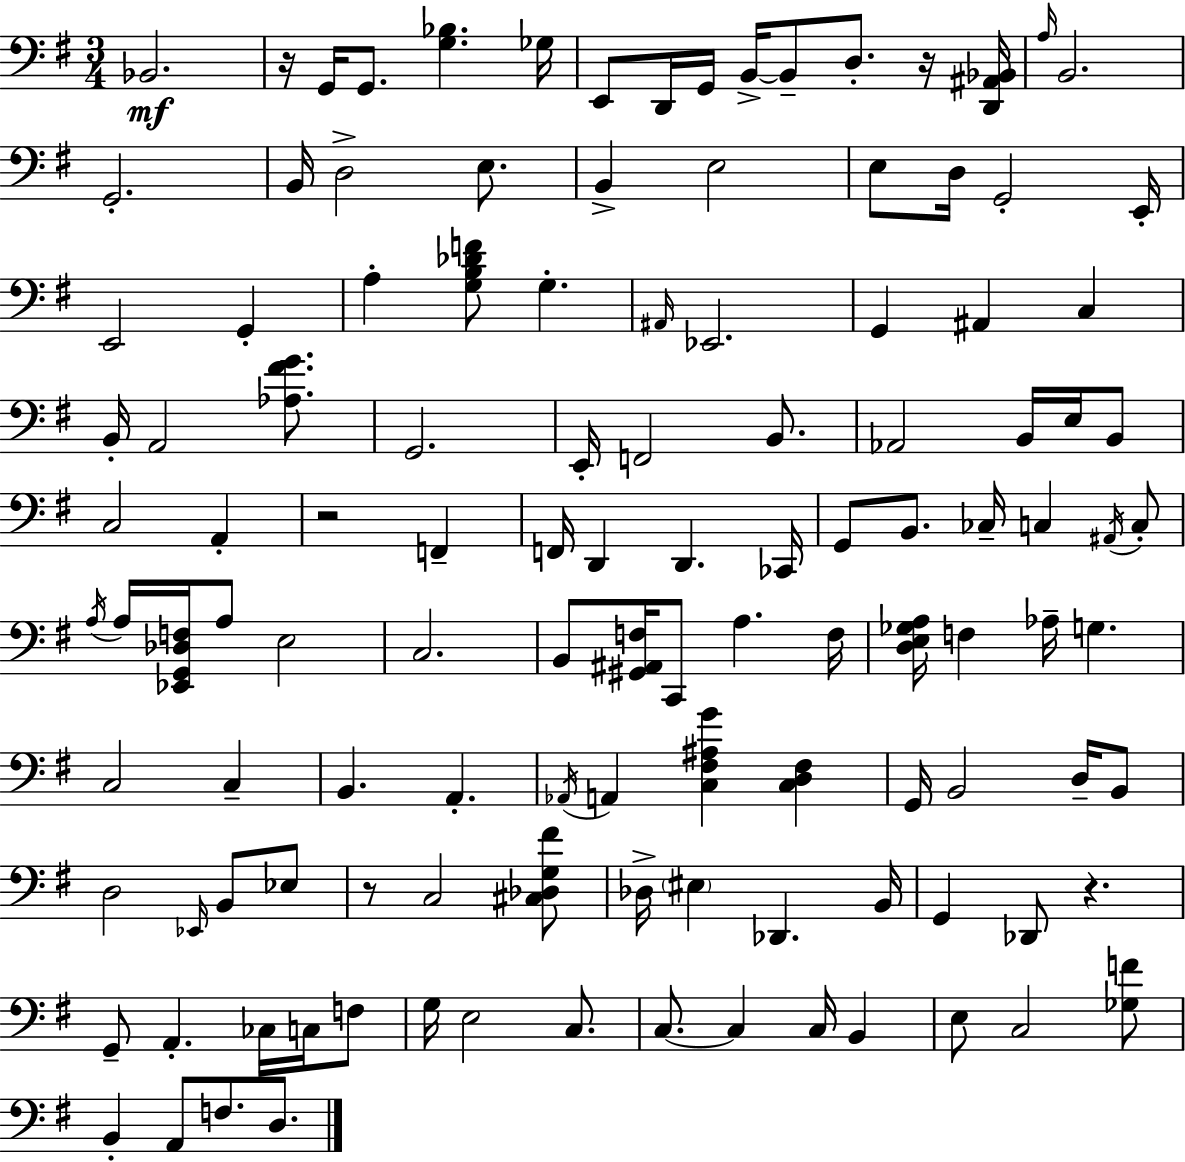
Bb2/h. R/s G2/s G2/e. [G3,Bb3]/q. Gb3/s E2/e D2/s G2/s B2/s B2/e D3/e. R/s [D2,A#2,Bb2]/s {A3/s} B2/h. G2/h. B2/s D3/h E3/e. B2/q E3/h E3/e D3/s G2/h E2/s E2/h G2/q A3/q [G3,B3,Db4,F4]/e G3/q. {A#2/s} Eb2/h. G2/q A#2/q C3/q B2/s A2/h [Ab3,F#4,G4]/e. G2/h. E2/s F2/h B2/e. Ab2/h B2/s E3/s B2/e C3/h A2/q R/h F2/q F2/s D2/q D2/q. Cb2/s G2/e B2/e. Cb3/s C3/q {A#2/s} C3/e {A3/s} A3/s [Eb2,G2,Db3,F3]/s A3/e E3/h C3/h. B2/e [G#2,A#2,F3]/s C2/e A3/q. F3/s [D3,E3,Gb3,A3]/s F3/q Ab3/s G3/q. C3/h C3/q B2/q. A2/q. {Ab2/s} A2/q [C3,F#3,A#3,G4]/q [C3,D3,F#3]/q G2/s B2/h D3/s B2/e D3/h {Eb2/s} B2/e Eb3/e R/e C3/h [C#3,Db3,G3,F#4]/e Db3/s E#3/q Db2/q. B2/s G2/q Db2/e R/q. G2/e A2/q. Cb3/s C3/s F3/e G3/s E3/h C3/e. C3/e. C3/q C3/s B2/q E3/e C3/h [Gb3,F4]/e B2/q A2/e F3/e. D3/e.